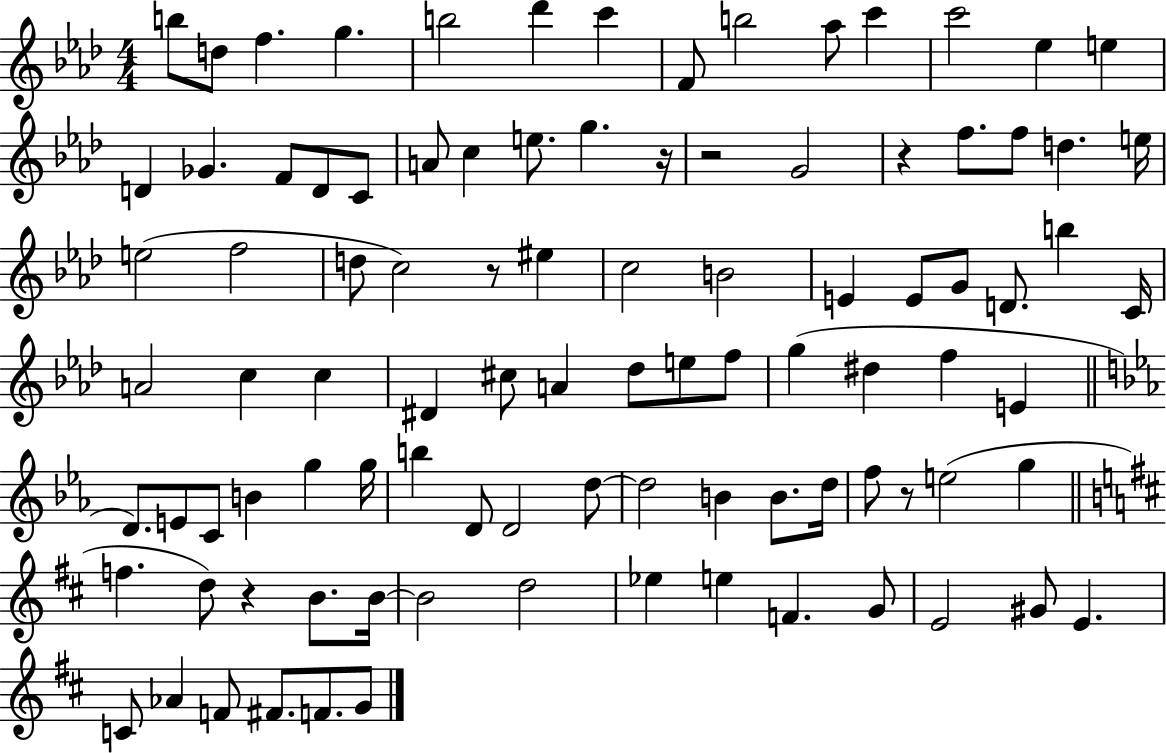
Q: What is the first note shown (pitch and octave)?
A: B5